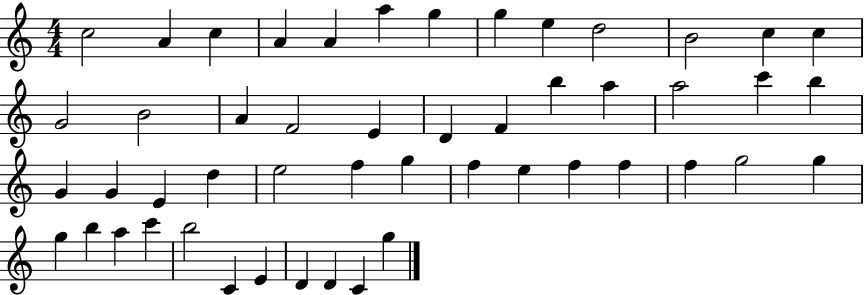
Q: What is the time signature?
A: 4/4